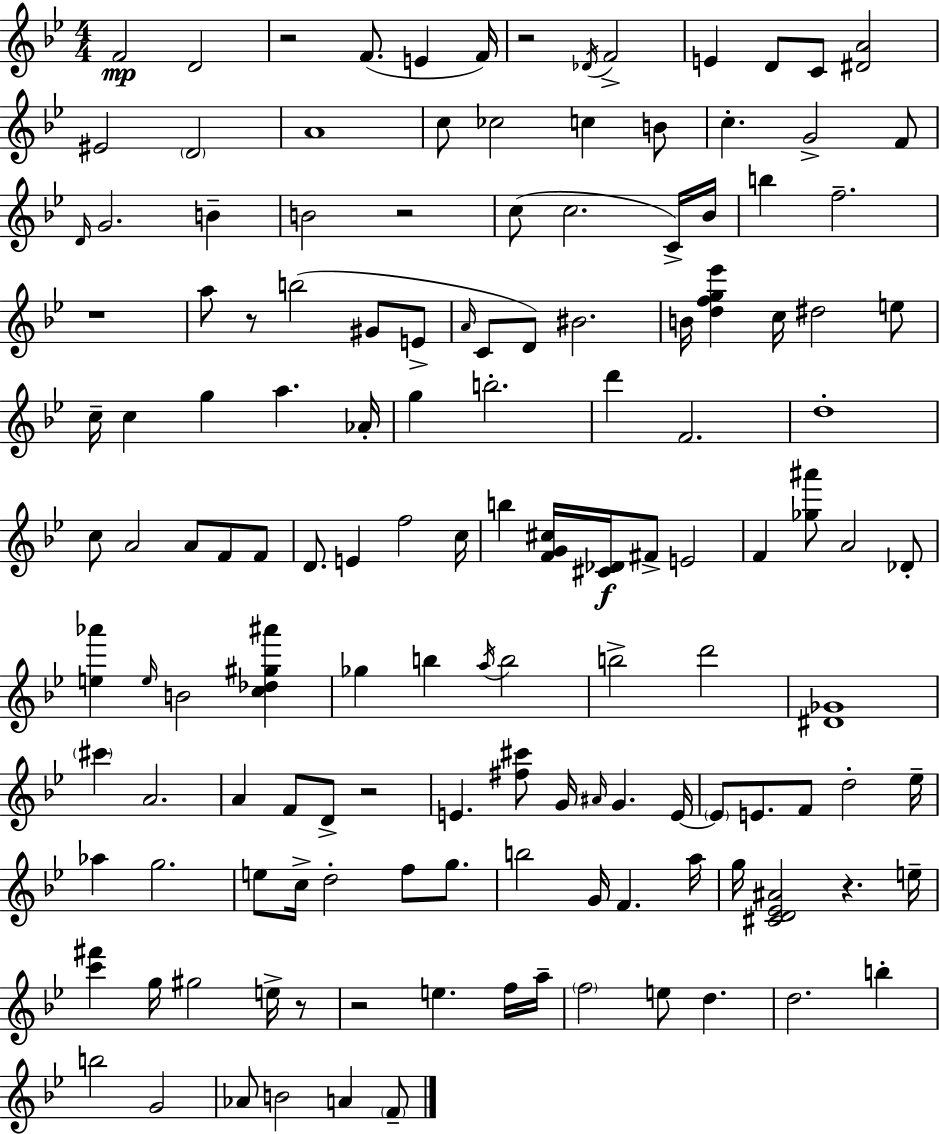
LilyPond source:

{
  \clef treble
  \numericTimeSignature
  \time 4/4
  \key g \minor
  f'2\mp d'2 | r2 f'8.( e'4 f'16) | r2 \acciaccatura { des'16 } f'2-> | e'4 d'8 c'8 <dis' a'>2 | \break eis'2 \parenthesize d'2 | a'1 | c''8 ces''2 c''4 b'8 | c''4.-. g'2-> f'8 | \break \grace { d'16 } g'2. b'4-- | b'2 r2 | c''8( c''2. c'16->) bes'16 | b''4 f''2.-- | \break r1 | a''8 r8 b''2( gis'8 e'8-> | \grace { a'16 } c'8 d'8) bis'2. | b'16 <d'' f'' g'' ees'''>4 c''16 dis''2 e''8 | \break c''16-- c''4 g''4 a''4. aes'16-. | g''4 b''2.-. | d'''4 f'2. | d''1-. | \break c''8 a'2 a'8 f'8 f'8 | d'8. e'4 f''2 c''16 | b''4 <f' g' cis''>16 <cis' des'>16\f fis'8-> e'2 | f'4 <ges'' ais'''>8 a'2 des'8-. | \break <e'' aes'''>4 \grace { e''16 } b'2 <c'' des'' gis'' ais'''>4 | ges''4 b''4 \acciaccatura { a''16 } b''2 | b''2-> d'''2 | <dis' ges'>1 | \break \parenthesize cis'''4 a'2. | a'4 f'8 d'8-> r2 | e'4. <fis'' cis'''>8 g'16 \grace { ais'16 } g'4. e'16~ | \parenthesize e'8 e'8. f'8 d''2-. ees''16-- | \break aes''4 g''2. | e''8 c''16-> d''2-. f''8 g''8. | b''2 g'16 f'4. a''16 | g''16 <cis' d' ees' ais'>2 r4. e''16-- | \break <c''' fis'''>4 g''16 gis''2 e''16-> r8 | r2 e''4. f''16 a''16-- | \parenthesize f''2 e''8 d''4. | d''2. b''4-. | \break b''2 g'2 | aes'8 b'2 a'4 \parenthesize f'8-- | \bar "|."
}